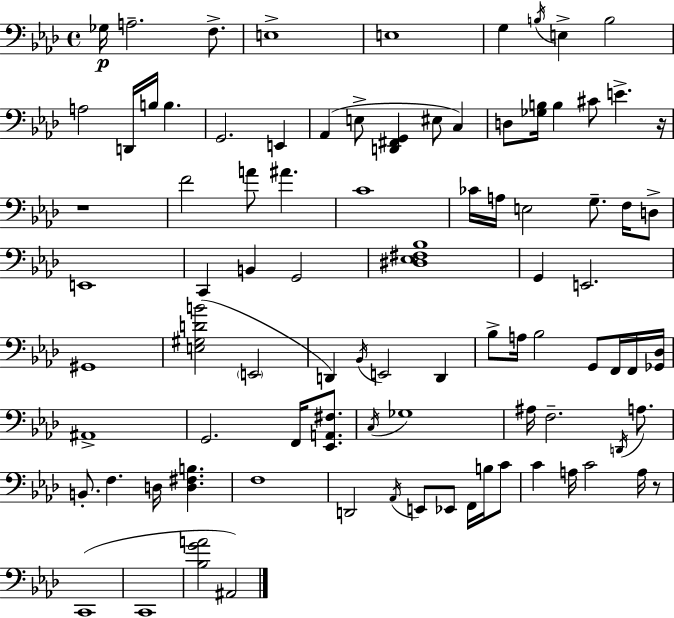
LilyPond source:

{
  \clef bass
  \time 4/4
  \defaultTimeSignature
  \key f \minor
  ges16\p a2.-- f8.-> | e1-> | e1 | g4 \acciaccatura { b16 } e4-> b2 | \break a2 d,16 b16 b4. | g,2. e,4 | aes,4( e8-> <d, fis, g,>4 eis8 c4) | d8 <ges b>16 b4 cis'8 e'4.-> r16 | \break r1 | f'2 a'8 ais'4. | c'1 | ces'16 a16 e2 g8.-- f16 d8-> | \break e,1 | c,4 b,4 g,2 | <dis ees fis bes>1 | g,4 e,2. | \break gis,1 | <e gis d' b'>2( \parenthesize e,2 | d,4) \acciaccatura { bes,16 } e,2 d,4 | bes8-> a16 bes2 g,8 f,16 f,16 <ges, des>16 | \break ais,1-> | g,2. f,16 <ees, a, fis>8. | \acciaccatura { c16 } ges1 | ais16 f2.-- \acciaccatura { d,16 } a8. | \break b,8.-. f4. d16 <d fis b>4. | f1 | d,2 \acciaccatura { aes,16 } e,8 ees,8 f,16 b16 c'8 | c'4 a16 c'2 a16 r8 | \break c,1( | c,1 | <bes g' a'>2 ais,2) | \bar "|."
}